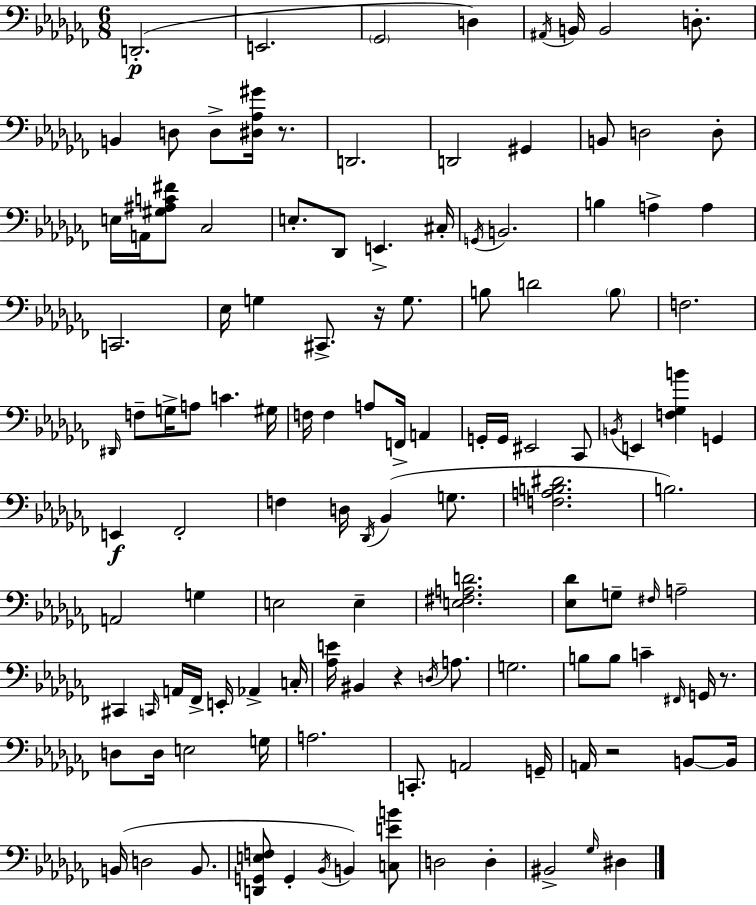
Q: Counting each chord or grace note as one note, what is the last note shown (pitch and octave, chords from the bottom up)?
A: D#3